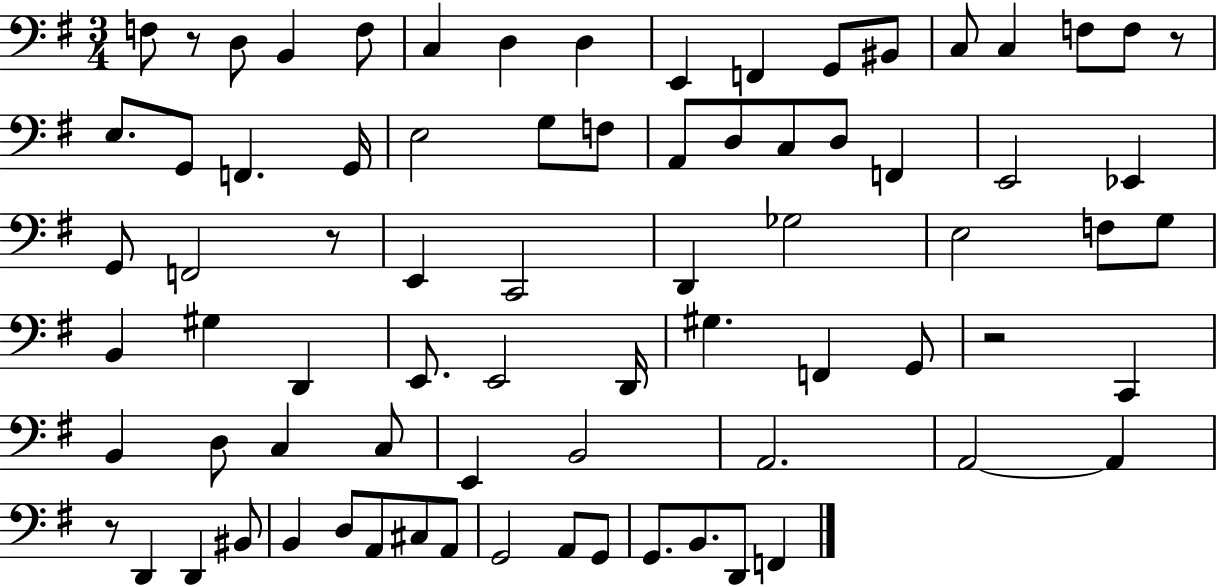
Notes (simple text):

F3/e R/e D3/e B2/q F3/e C3/q D3/q D3/q E2/q F2/q G2/e B#2/e C3/e C3/q F3/e F3/e R/e E3/e. G2/e F2/q. G2/s E3/h G3/e F3/e A2/e D3/e C3/e D3/e F2/q E2/h Eb2/q G2/e F2/h R/e E2/q C2/h D2/q Gb3/h E3/h F3/e G3/e B2/q G#3/q D2/q E2/e. E2/h D2/s G#3/q. F2/q G2/e R/h C2/q B2/q D3/e C3/q C3/e E2/q B2/h A2/h. A2/h A2/q R/e D2/q D2/q B#2/e B2/q D3/e A2/e C#3/e A2/e G2/h A2/e G2/e G2/e. B2/e. D2/e F2/q